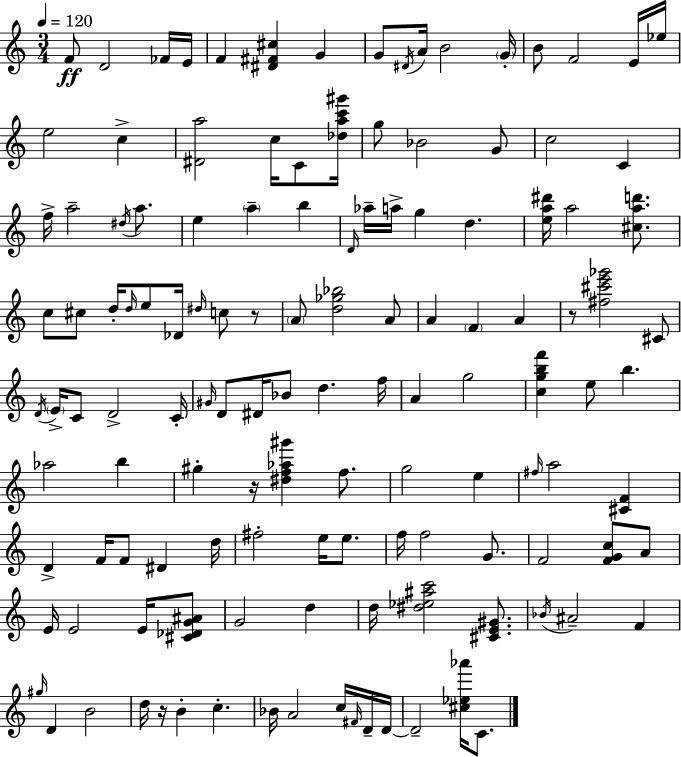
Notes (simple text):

F4/e D4/h Fb4/s E4/s F4/q [D#4,F#4,C#5]/q G4/q G4/e {D#4/s} A4/s B4/h G4/s B4/e F4/h E4/s Eb5/s E5/h C5/q [D#4,A5]/h C5/s C4/e [Db5,A5,C6,G#6]/s G5/e Bb4/h G4/e C5/h C4/q F5/s A5/h {D#5/s} A5/e. E5/q A5/q B5/q {D4/s} Ab5/s A5/s G5/q D5/q. [E5,A5,D#6]/s A5/h [C#5,A5,D6]/e. C5/e C#5/e D5/s {D5/s} E5/e Db4/s {D#5/s} C5/e R/e A4/e [D5,Gb5,Bb5]/h A4/e A4/q F4/q A4/q R/e [F#5,C#6,E6,Gb6]/h C#4/e {D4/s} E4/s C4/e D4/h C4/s {G#4/s} D4/e D#4/s Bb4/e D5/q. F5/s A4/q G5/h [C5,G5,B5,F6]/q E5/e B5/q. Ab5/h B5/q G#5/q R/s [D#5,F5,Ab5,G#6]/q F5/e. G5/h E5/q {F#5/s} A5/h [C#4,F4]/q D4/q F4/s F4/e D#4/q D5/s F#5/h E5/s E5/e. F5/s F5/h G4/e. F4/h [F4,G4,C5]/e A4/e E4/s E4/h E4/s [C#4,Db4,G4,A#4]/e G4/h D5/q D5/s [D#5,Eb5,A#5,C6]/h [C#4,E4,G#4]/e. {Bb4/s} A#4/h F4/q {G#5/s} D4/q B4/h D5/s R/s B4/q C5/q. Bb4/s A4/h C5/s {F#4/s} D4/s D4/s D4/h [C#5,Eb5,Ab6]/s C4/e.